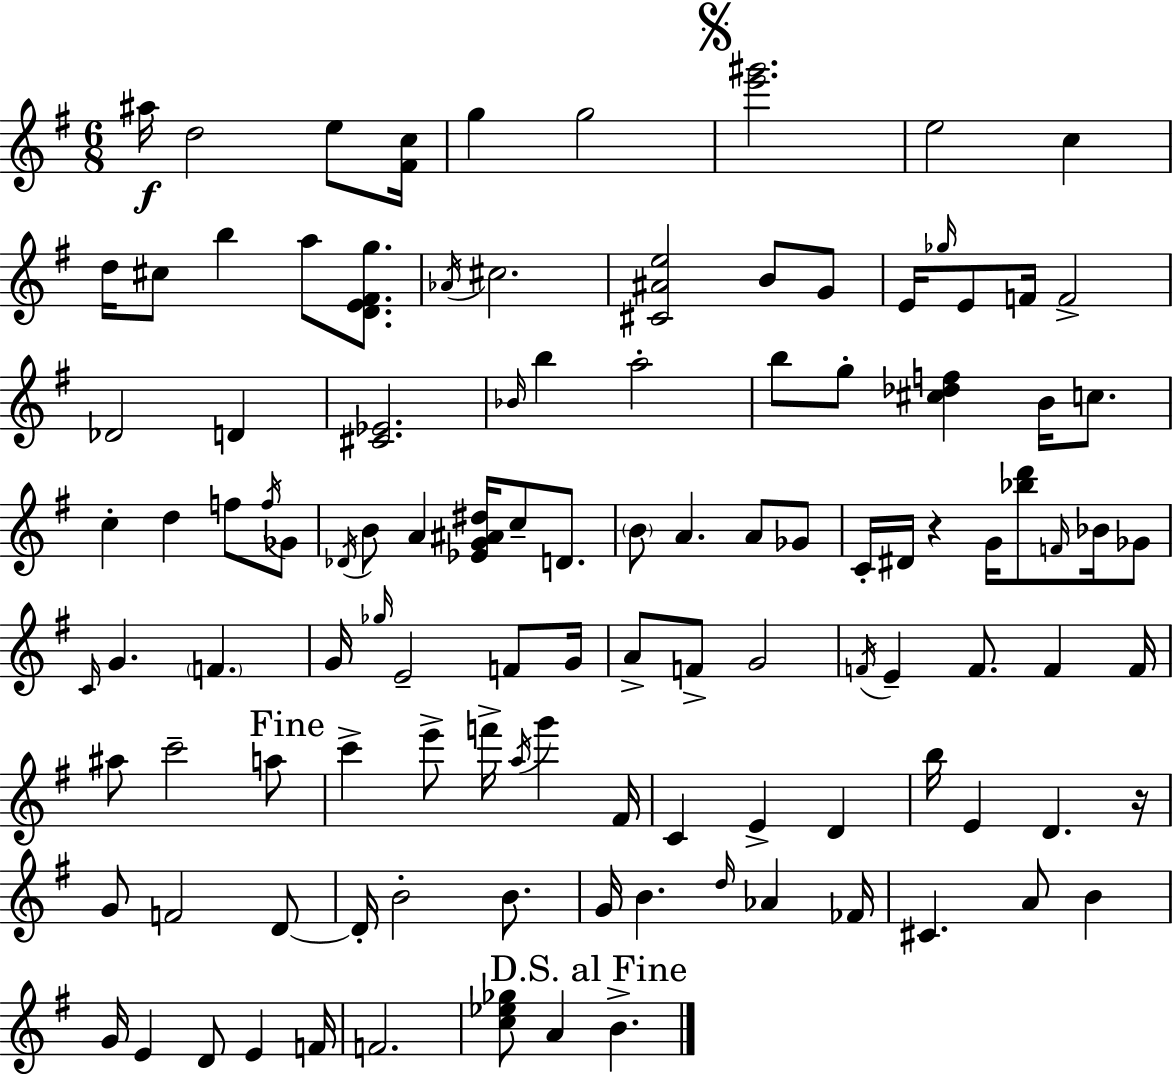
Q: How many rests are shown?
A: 2